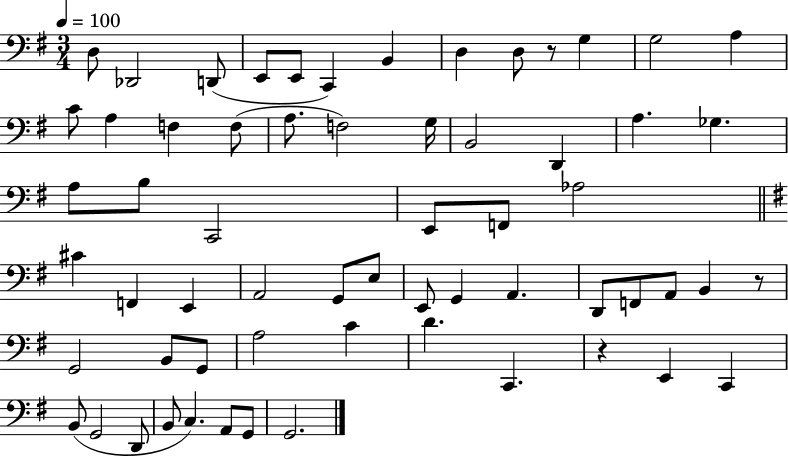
{
  \clef bass
  \numericTimeSignature
  \time 3/4
  \key g \major
  \tempo 4 = 100
  d8 des,2 d,8( | e,8 e,8 c,4) b,4 | d4 d8 r8 g4 | g2 a4 | \break c'8 a4 f4 f8( | a8. f2) g16 | b,2 d,4 | a4. ges4. | \break a8 b8 c,2 | e,8 f,8 aes2 | \bar "||" \break \key g \major cis'4 f,4 e,4 | a,2 g,8 e8 | e,8 g,4 a,4. | d,8 f,8 a,8 b,4 r8 | \break g,2 b,8 g,8 | a2 c'4 | d'4. c,4. | r4 e,4 c,4 | \break b,8( g,2 d,8 | b,8 c4.) a,8 g,8 | g,2. | \bar "|."
}